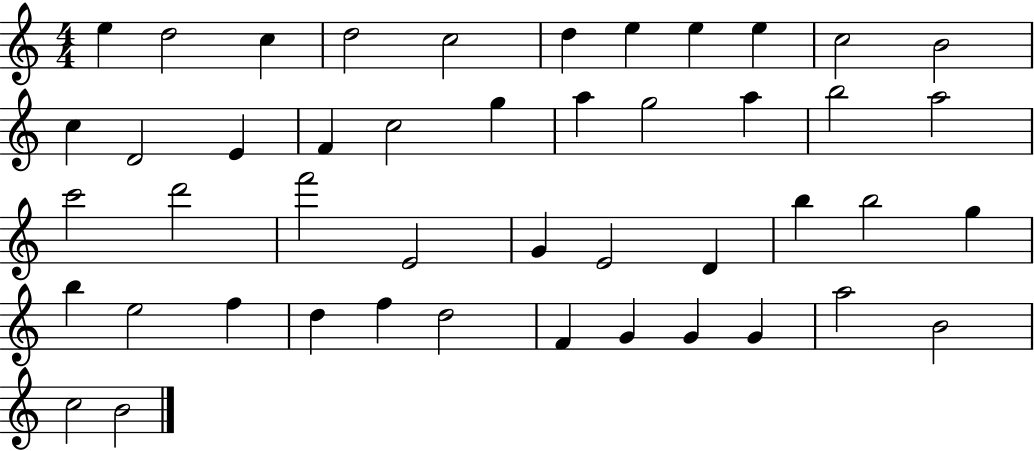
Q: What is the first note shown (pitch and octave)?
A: E5